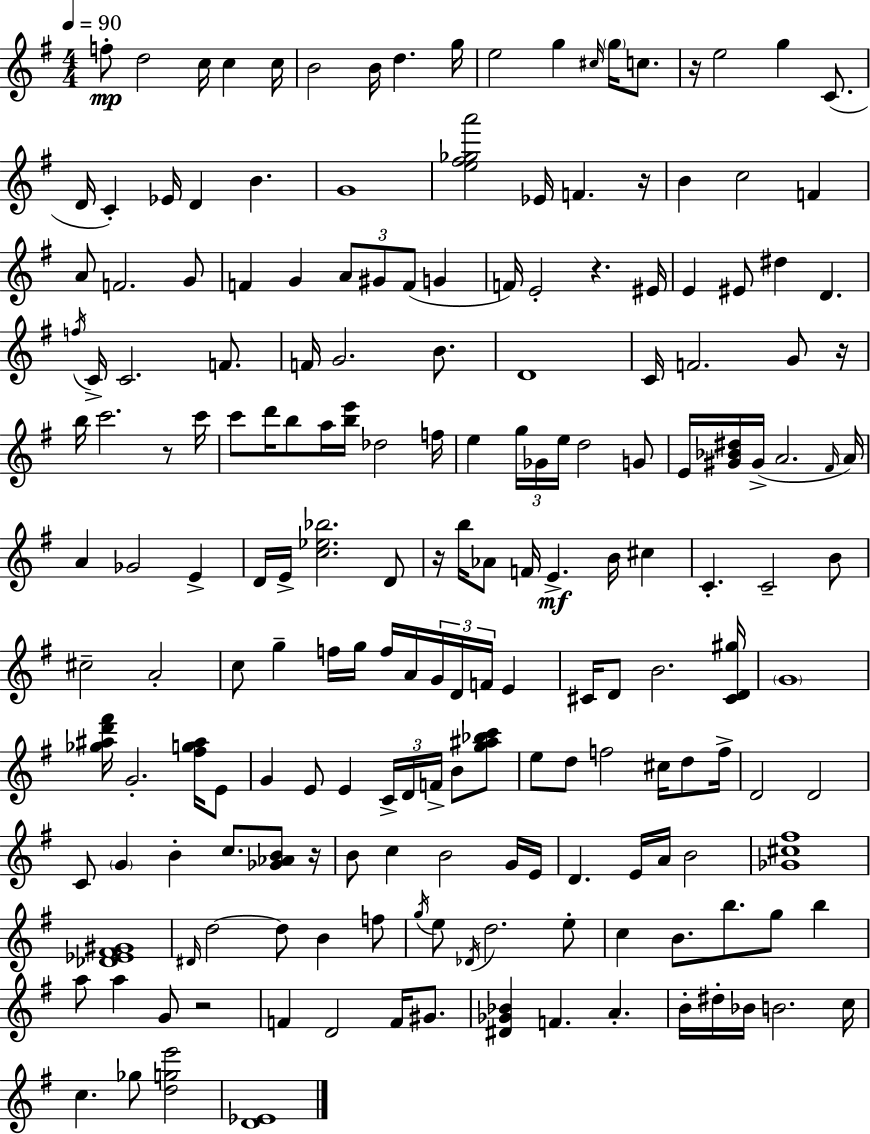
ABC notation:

X:1
T:
M:4/4
L:1/8
Q:1/4=90
K:Em
!mp!.=f d4 c/2 c2 c/2 | B4 B/2 d3 g/2 | e4 g2 {^c/2} g/2 =c3/2 | z/2 e4 g2 (C3/2 |
D/2 .C2) _E/2 D2 B3 | G8 | [ef_ga']4 _E/2 =F3 z/2 | B2 c4 =F2 |
A =F6 G | =F2 G2 (3A ^G (=F =G2 | =F/2) .E4 z3 ^E/2 | E2 ^E ^d2 =D3 |
{/=f/2} !accent!C/2 C6 =F3/2 | =F/2 G6 B3/2 | D8 | C/2 =F6 G z/2 |
b/2 c'6 z c'/2 | c' d'/2 b a/2 [be']/2 _d4 =f/2 | e2 (3g/2 _G/2 e/2 d4 =G | E/2 [^G_B^d]/2 (!accent!^G/2 A6 {F/2} A/2) |
A2 _G4 !accent!E2 | D/2 !accent!E/2 [c_e_b]6 D | z/2 b/2 _A =F/2 !mf!!accent!E3 B/2 ^c2 | .C3 !tenuto!C4 B |
!tenuto!^c4 .A4 | c !tenuto!g2 =f/2 g/2 =f/2 A/2 (3G/2 D/2 =F/2 E2 | ^C/2 D B6 [^CD^g]/2 | G8 |
[_g^ad'f']/2 .=G6 [f=g^a]/2 E | G2 E E2 (3!accent!C/2 D/2 !accent!=F/2 B [g^a_bc'] | e d =f4 ^c/2 d !accent!=f/2 | D4 D4 |
C G2 .B2 c3/2 [_G_AB] z/2 | B c2 B4 G/2 E/2 | D3 E/2 A/2 B4 | [_G^cf]8 |
[_D_EF^G]8 | {^D/2} =d4- =d B2 =f | {/g/2} e {/_D/2} =d6 .e | c2 B3/2 b3/2 g b2 |
a a2 G z4 | =F2 D4 =F/2 ^G3/2 | [^D_G_B]2 =F3 .A3 | .B/2 .^d/2 _B/2 =B6 c/2 |
c3 _g [d=ge']4 | [D_E]8 |]